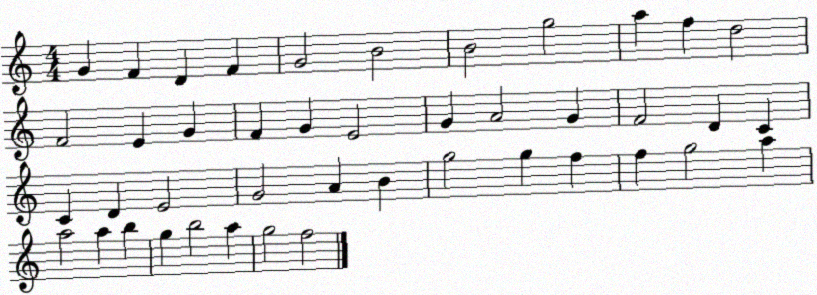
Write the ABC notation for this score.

X:1
T:
M:4/4
L:1/8
K:C
G2 F2 D2 F2 | G4 B4 | B4 g4 | a2 f2 d4 |
F4 E2 G2 | F2 G2 E4 | G2 A4 G2 | F4 D2 C2 |
C2 D2 E4 | G4 A2 B2 | g4 g2 f2 | f2 g4 a2 |
a4 a2 b2 | g2 b4 a2 | g4 f4 |]